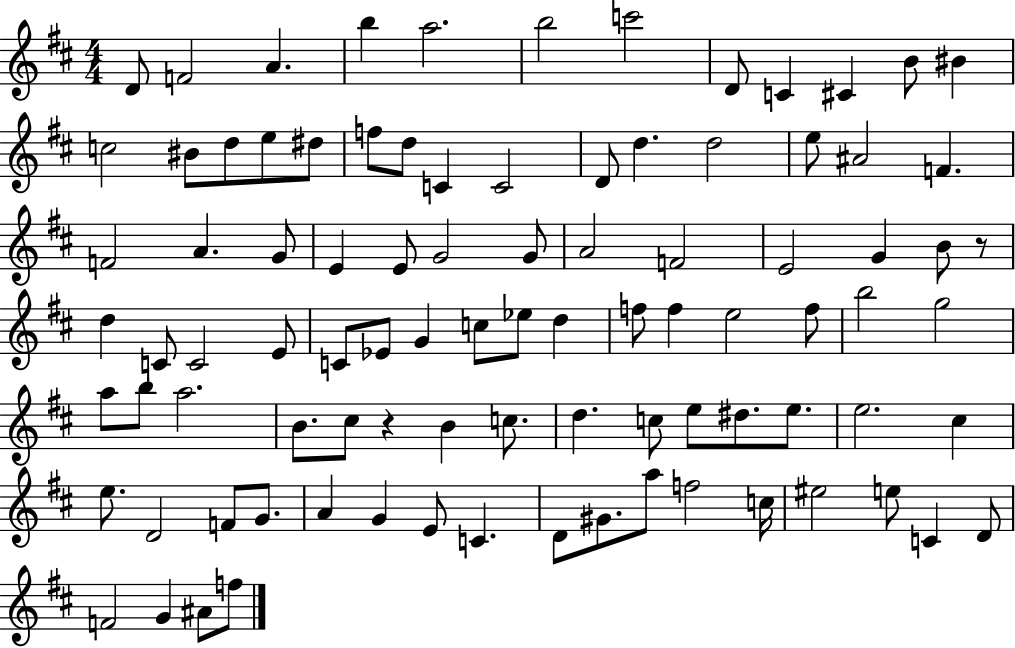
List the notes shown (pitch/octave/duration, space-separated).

D4/e F4/h A4/q. B5/q A5/h. B5/h C6/h D4/e C4/q C#4/q B4/e B#4/q C5/h B#4/e D5/e E5/e D#5/e F5/e D5/e C4/q C4/h D4/e D5/q. D5/h E5/e A#4/h F4/q. F4/h A4/q. G4/e E4/q E4/e G4/h G4/e A4/h F4/h E4/h G4/q B4/e R/e D5/q C4/e C4/h E4/e C4/e Eb4/e G4/q C5/e Eb5/e D5/q F5/e F5/q E5/h F5/e B5/h G5/h A5/e B5/e A5/h. B4/e. C#5/e R/q B4/q C5/e. D5/q. C5/e E5/e D#5/e. E5/e. E5/h. C#5/q E5/e. D4/h F4/e G4/e. A4/q G4/q E4/e C4/q. D4/e G#4/e. A5/e F5/h C5/s E#5/h E5/e C4/q D4/e F4/h G4/q A#4/e F5/e